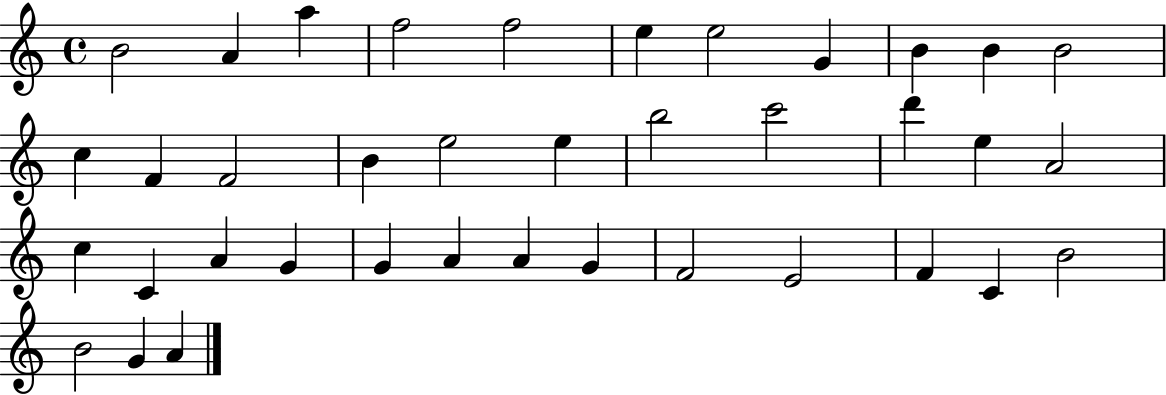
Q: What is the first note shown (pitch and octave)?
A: B4